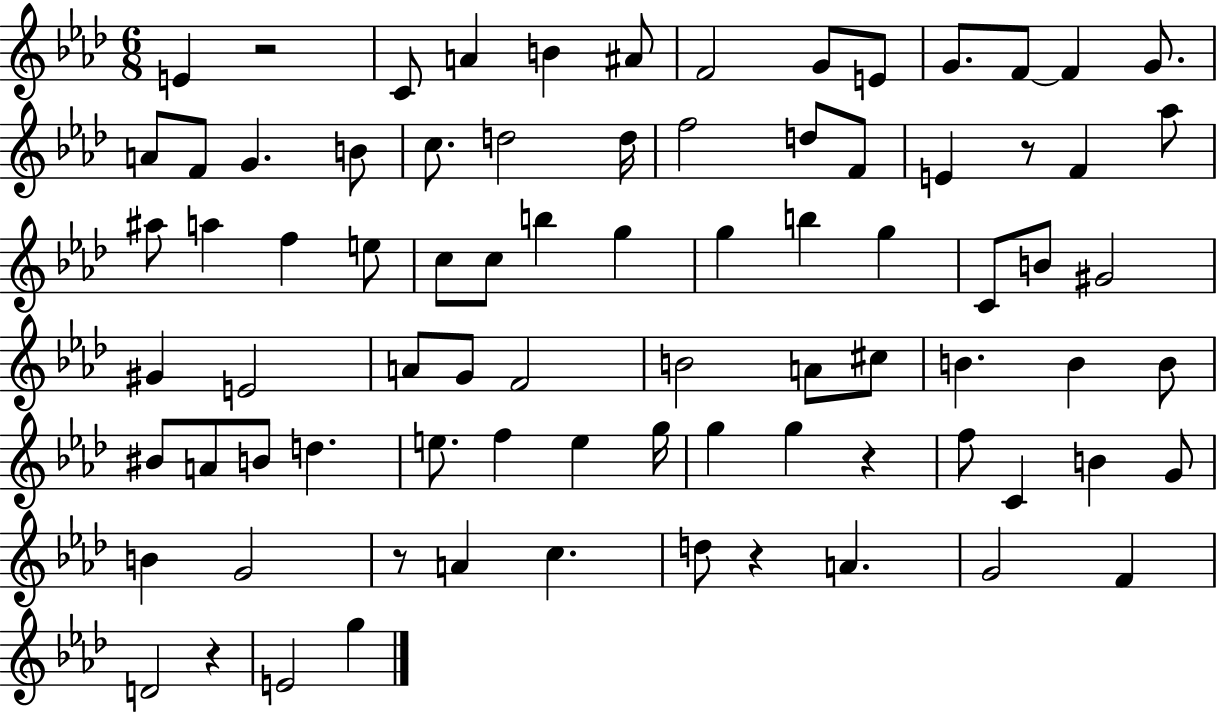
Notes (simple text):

E4/q R/h C4/e A4/q B4/q A#4/e F4/h G4/e E4/e G4/e. F4/e F4/q G4/e. A4/e F4/e G4/q. B4/e C5/e. D5/h D5/s F5/h D5/e F4/e E4/q R/e F4/q Ab5/e A#5/e A5/q F5/q E5/e C5/e C5/e B5/q G5/q G5/q B5/q G5/q C4/e B4/e G#4/h G#4/q E4/h A4/e G4/e F4/h B4/h A4/e C#5/e B4/q. B4/q B4/e B#4/e A4/e B4/e D5/q. E5/e. F5/q E5/q G5/s G5/q G5/q R/q F5/e C4/q B4/q G4/e B4/q G4/h R/e A4/q C5/q. D5/e R/q A4/q. G4/h F4/q D4/h R/q E4/h G5/q